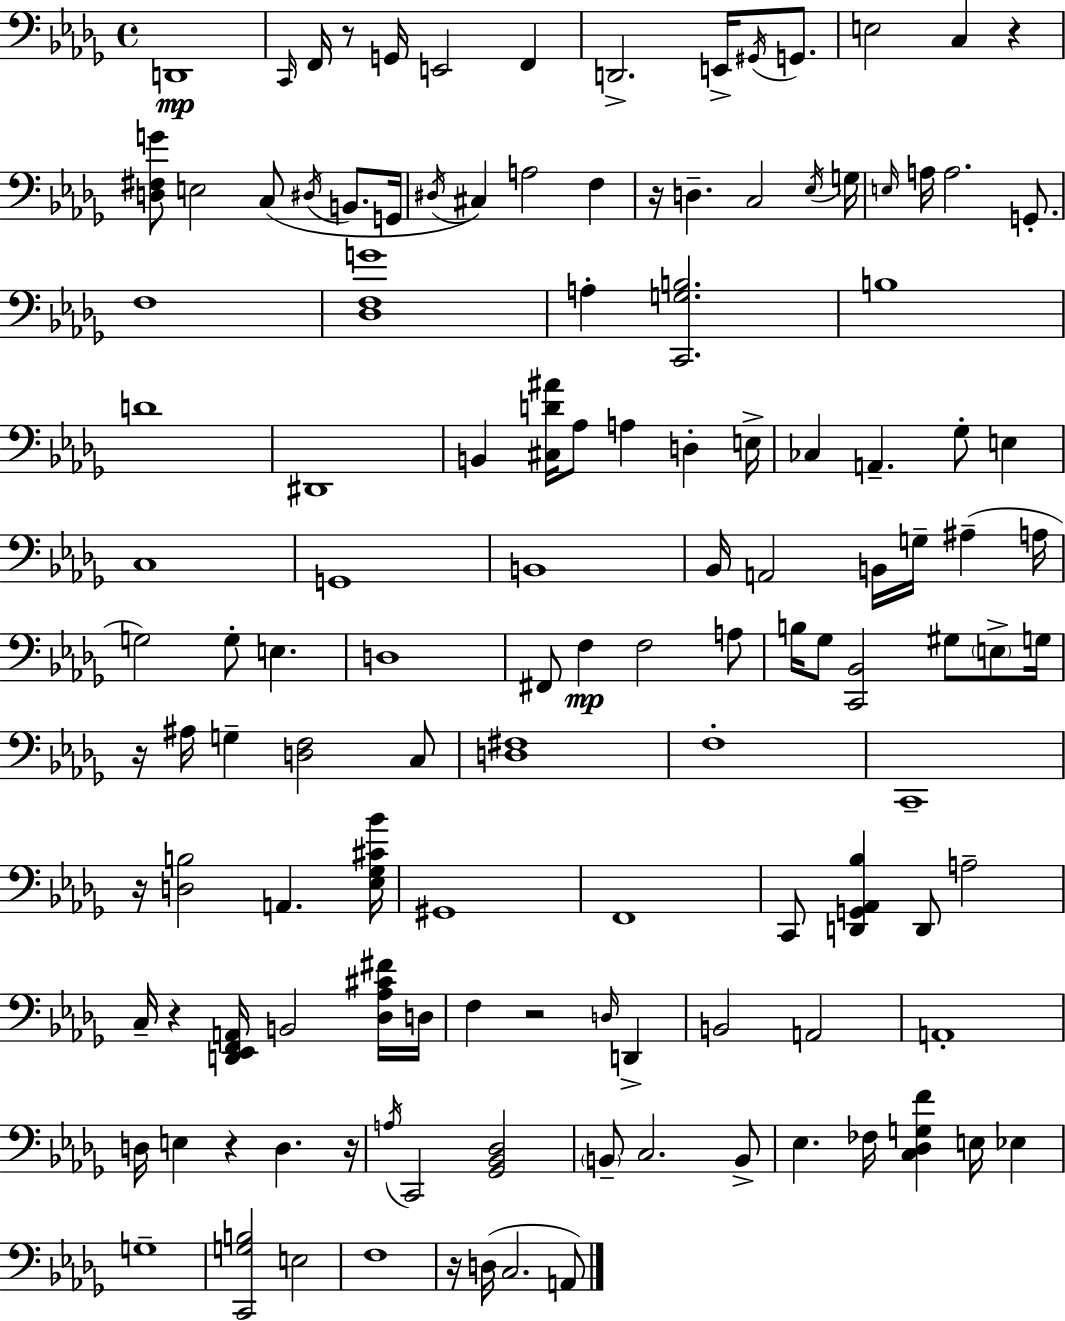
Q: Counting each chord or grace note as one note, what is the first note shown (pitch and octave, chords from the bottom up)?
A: D2